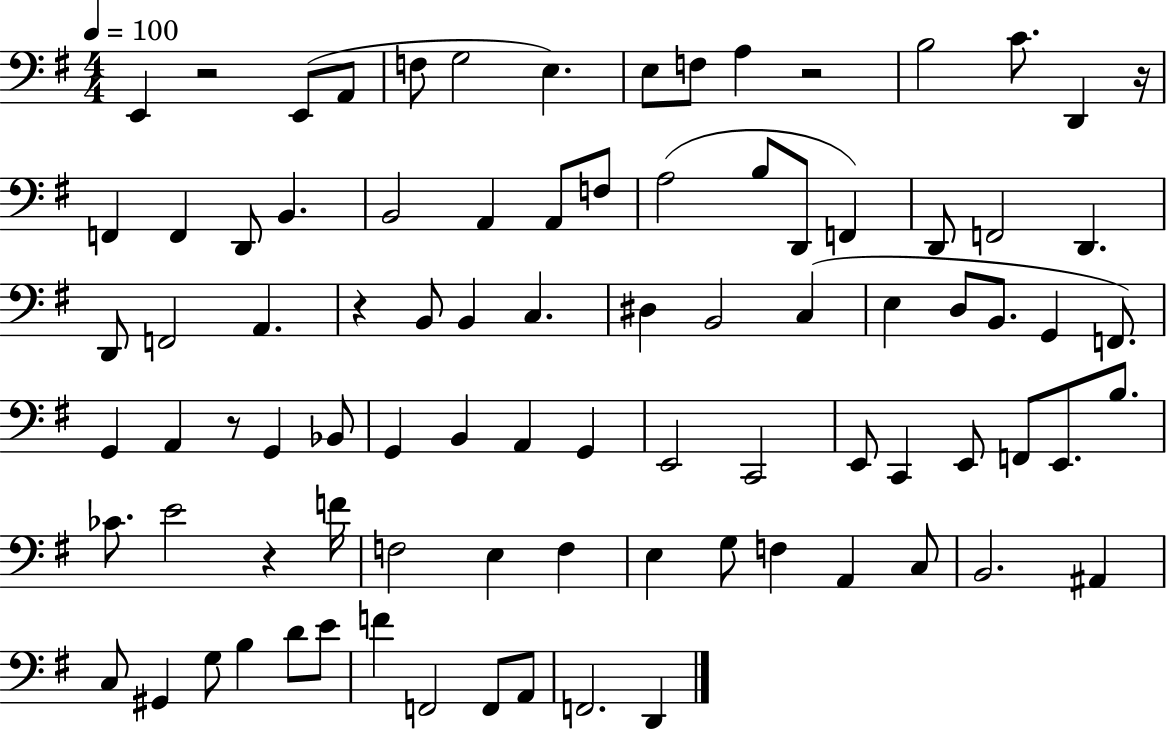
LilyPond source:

{
  \clef bass
  \numericTimeSignature
  \time 4/4
  \key g \major
  \tempo 4 = 100
  e,4 r2 e,8( a,8 | f8 g2 e4.) | e8 f8 a4 r2 | b2 c'8. d,4 r16 | \break f,4 f,4 d,8 b,4. | b,2 a,4 a,8 f8 | a2( b8 d,8 f,4) | d,8 f,2 d,4. | \break d,8 f,2 a,4. | r4 b,8 b,4 c4. | dis4 b,2 c4( | e4 d8 b,8. g,4 f,8.) | \break g,4 a,4 r8 g,4 bes,8 | g,4 b,4 a,4 g,4 | e,2 c,2 | e,8 c,4 e,8 f,8 e,8. b8. | \break ces'8. e'2 r4 f'16 | f2 e4 f4 | e4 g8 f4 a,4 c8 | b,2. ais,4 | \break c8 gis,4 g8 b4 d'8 e'8 | f'4 f,2 f,8 a,8 | f,2. d,4 | \bar "|."
}